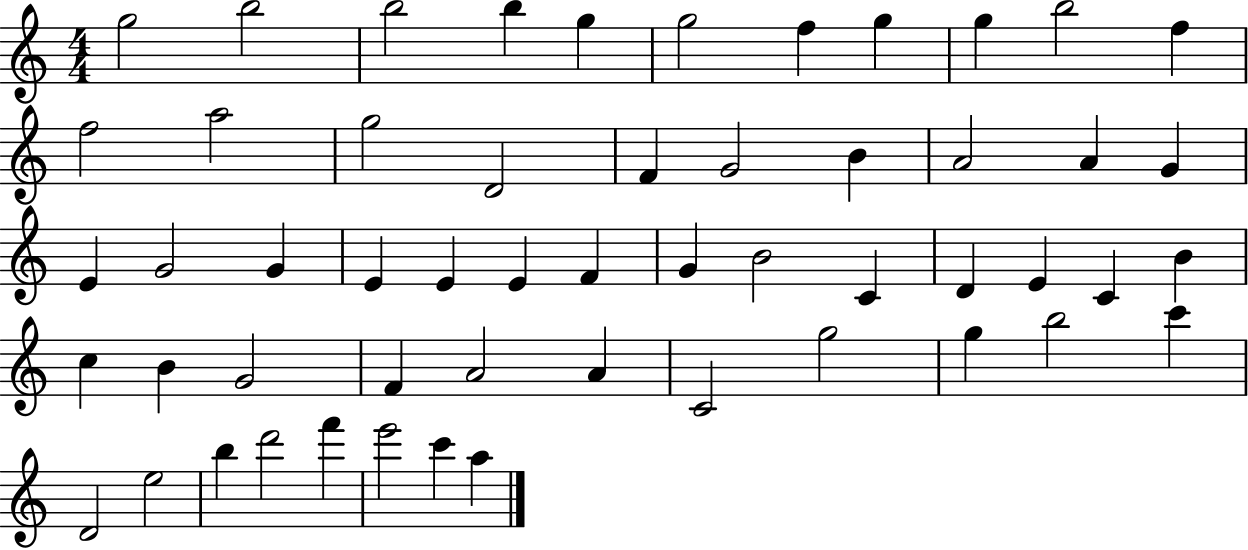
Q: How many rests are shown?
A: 0